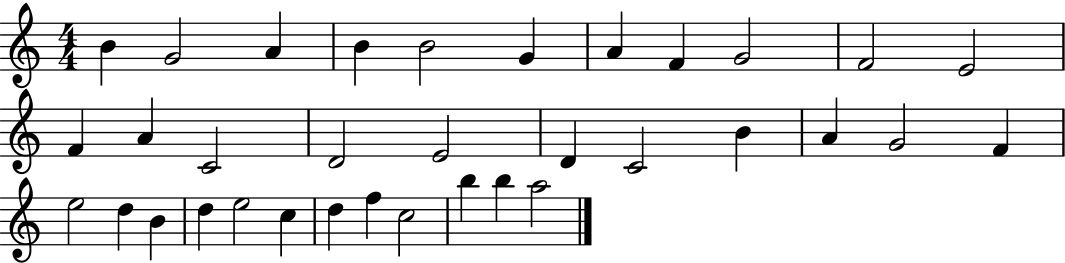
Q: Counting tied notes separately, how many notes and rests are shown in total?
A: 34